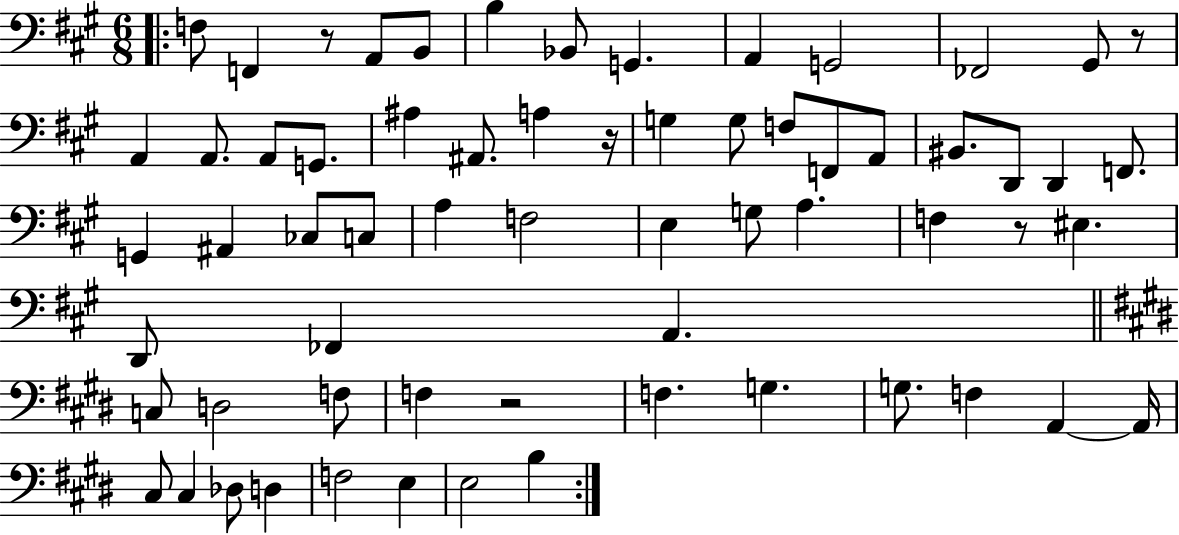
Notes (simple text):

F3/e F2/q R/e A2/e B2/e B3/q Bb2/e G2/q. A2/q G2/h Fb2/h G#2/e R/e A2/q A2/e. A2/e G2/e. A#3/q A#2/e. A3/q R/s G3/q G3/e F3/e F2/e A2/e B#2/e. D2/e D2/q F2/e. G2/q A#2/q Cb3/e C3/e A3/q F3/h E3/q G3/e A3/q. F3/q R/e E#3/q. D2/e Fb2/q A2/q. C3/e D3/h F3/e F3/q R/h F3/q. G3/q. G3/e. F3/q A2/q A2/s C#3/e C#3/q Db3/e D3/q F3/h E3/q E3/h B3/q